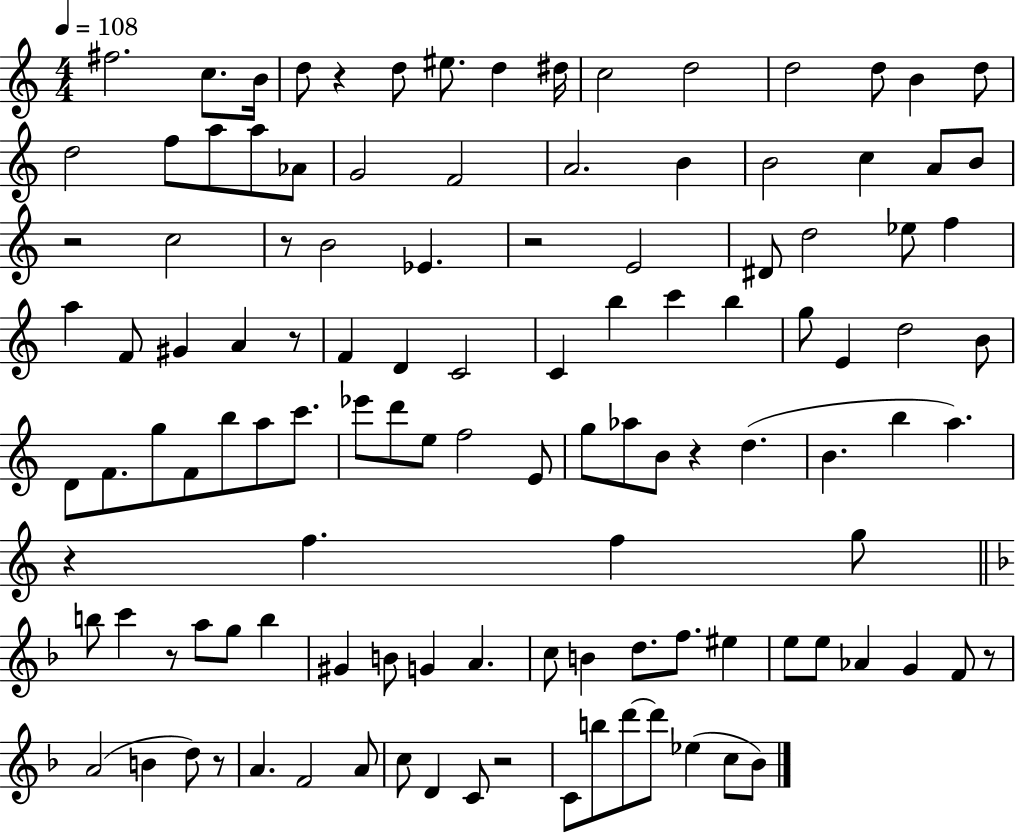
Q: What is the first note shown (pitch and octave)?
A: F#5